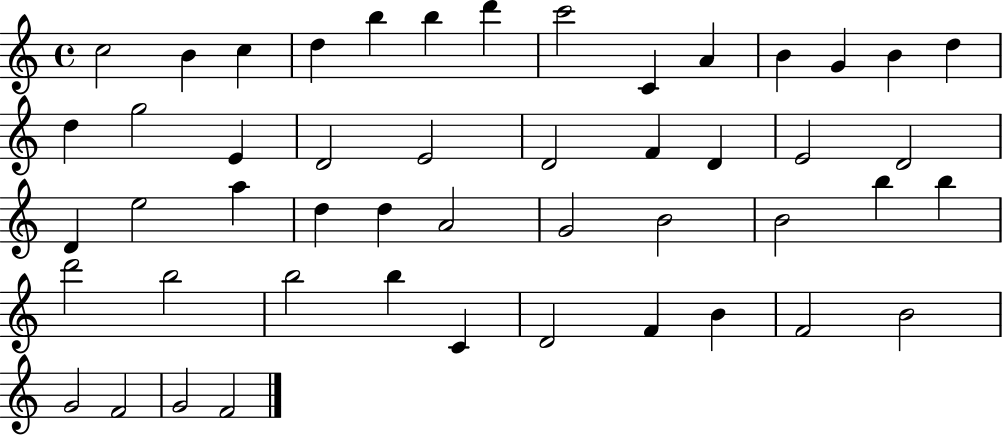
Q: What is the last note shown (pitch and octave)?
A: F4